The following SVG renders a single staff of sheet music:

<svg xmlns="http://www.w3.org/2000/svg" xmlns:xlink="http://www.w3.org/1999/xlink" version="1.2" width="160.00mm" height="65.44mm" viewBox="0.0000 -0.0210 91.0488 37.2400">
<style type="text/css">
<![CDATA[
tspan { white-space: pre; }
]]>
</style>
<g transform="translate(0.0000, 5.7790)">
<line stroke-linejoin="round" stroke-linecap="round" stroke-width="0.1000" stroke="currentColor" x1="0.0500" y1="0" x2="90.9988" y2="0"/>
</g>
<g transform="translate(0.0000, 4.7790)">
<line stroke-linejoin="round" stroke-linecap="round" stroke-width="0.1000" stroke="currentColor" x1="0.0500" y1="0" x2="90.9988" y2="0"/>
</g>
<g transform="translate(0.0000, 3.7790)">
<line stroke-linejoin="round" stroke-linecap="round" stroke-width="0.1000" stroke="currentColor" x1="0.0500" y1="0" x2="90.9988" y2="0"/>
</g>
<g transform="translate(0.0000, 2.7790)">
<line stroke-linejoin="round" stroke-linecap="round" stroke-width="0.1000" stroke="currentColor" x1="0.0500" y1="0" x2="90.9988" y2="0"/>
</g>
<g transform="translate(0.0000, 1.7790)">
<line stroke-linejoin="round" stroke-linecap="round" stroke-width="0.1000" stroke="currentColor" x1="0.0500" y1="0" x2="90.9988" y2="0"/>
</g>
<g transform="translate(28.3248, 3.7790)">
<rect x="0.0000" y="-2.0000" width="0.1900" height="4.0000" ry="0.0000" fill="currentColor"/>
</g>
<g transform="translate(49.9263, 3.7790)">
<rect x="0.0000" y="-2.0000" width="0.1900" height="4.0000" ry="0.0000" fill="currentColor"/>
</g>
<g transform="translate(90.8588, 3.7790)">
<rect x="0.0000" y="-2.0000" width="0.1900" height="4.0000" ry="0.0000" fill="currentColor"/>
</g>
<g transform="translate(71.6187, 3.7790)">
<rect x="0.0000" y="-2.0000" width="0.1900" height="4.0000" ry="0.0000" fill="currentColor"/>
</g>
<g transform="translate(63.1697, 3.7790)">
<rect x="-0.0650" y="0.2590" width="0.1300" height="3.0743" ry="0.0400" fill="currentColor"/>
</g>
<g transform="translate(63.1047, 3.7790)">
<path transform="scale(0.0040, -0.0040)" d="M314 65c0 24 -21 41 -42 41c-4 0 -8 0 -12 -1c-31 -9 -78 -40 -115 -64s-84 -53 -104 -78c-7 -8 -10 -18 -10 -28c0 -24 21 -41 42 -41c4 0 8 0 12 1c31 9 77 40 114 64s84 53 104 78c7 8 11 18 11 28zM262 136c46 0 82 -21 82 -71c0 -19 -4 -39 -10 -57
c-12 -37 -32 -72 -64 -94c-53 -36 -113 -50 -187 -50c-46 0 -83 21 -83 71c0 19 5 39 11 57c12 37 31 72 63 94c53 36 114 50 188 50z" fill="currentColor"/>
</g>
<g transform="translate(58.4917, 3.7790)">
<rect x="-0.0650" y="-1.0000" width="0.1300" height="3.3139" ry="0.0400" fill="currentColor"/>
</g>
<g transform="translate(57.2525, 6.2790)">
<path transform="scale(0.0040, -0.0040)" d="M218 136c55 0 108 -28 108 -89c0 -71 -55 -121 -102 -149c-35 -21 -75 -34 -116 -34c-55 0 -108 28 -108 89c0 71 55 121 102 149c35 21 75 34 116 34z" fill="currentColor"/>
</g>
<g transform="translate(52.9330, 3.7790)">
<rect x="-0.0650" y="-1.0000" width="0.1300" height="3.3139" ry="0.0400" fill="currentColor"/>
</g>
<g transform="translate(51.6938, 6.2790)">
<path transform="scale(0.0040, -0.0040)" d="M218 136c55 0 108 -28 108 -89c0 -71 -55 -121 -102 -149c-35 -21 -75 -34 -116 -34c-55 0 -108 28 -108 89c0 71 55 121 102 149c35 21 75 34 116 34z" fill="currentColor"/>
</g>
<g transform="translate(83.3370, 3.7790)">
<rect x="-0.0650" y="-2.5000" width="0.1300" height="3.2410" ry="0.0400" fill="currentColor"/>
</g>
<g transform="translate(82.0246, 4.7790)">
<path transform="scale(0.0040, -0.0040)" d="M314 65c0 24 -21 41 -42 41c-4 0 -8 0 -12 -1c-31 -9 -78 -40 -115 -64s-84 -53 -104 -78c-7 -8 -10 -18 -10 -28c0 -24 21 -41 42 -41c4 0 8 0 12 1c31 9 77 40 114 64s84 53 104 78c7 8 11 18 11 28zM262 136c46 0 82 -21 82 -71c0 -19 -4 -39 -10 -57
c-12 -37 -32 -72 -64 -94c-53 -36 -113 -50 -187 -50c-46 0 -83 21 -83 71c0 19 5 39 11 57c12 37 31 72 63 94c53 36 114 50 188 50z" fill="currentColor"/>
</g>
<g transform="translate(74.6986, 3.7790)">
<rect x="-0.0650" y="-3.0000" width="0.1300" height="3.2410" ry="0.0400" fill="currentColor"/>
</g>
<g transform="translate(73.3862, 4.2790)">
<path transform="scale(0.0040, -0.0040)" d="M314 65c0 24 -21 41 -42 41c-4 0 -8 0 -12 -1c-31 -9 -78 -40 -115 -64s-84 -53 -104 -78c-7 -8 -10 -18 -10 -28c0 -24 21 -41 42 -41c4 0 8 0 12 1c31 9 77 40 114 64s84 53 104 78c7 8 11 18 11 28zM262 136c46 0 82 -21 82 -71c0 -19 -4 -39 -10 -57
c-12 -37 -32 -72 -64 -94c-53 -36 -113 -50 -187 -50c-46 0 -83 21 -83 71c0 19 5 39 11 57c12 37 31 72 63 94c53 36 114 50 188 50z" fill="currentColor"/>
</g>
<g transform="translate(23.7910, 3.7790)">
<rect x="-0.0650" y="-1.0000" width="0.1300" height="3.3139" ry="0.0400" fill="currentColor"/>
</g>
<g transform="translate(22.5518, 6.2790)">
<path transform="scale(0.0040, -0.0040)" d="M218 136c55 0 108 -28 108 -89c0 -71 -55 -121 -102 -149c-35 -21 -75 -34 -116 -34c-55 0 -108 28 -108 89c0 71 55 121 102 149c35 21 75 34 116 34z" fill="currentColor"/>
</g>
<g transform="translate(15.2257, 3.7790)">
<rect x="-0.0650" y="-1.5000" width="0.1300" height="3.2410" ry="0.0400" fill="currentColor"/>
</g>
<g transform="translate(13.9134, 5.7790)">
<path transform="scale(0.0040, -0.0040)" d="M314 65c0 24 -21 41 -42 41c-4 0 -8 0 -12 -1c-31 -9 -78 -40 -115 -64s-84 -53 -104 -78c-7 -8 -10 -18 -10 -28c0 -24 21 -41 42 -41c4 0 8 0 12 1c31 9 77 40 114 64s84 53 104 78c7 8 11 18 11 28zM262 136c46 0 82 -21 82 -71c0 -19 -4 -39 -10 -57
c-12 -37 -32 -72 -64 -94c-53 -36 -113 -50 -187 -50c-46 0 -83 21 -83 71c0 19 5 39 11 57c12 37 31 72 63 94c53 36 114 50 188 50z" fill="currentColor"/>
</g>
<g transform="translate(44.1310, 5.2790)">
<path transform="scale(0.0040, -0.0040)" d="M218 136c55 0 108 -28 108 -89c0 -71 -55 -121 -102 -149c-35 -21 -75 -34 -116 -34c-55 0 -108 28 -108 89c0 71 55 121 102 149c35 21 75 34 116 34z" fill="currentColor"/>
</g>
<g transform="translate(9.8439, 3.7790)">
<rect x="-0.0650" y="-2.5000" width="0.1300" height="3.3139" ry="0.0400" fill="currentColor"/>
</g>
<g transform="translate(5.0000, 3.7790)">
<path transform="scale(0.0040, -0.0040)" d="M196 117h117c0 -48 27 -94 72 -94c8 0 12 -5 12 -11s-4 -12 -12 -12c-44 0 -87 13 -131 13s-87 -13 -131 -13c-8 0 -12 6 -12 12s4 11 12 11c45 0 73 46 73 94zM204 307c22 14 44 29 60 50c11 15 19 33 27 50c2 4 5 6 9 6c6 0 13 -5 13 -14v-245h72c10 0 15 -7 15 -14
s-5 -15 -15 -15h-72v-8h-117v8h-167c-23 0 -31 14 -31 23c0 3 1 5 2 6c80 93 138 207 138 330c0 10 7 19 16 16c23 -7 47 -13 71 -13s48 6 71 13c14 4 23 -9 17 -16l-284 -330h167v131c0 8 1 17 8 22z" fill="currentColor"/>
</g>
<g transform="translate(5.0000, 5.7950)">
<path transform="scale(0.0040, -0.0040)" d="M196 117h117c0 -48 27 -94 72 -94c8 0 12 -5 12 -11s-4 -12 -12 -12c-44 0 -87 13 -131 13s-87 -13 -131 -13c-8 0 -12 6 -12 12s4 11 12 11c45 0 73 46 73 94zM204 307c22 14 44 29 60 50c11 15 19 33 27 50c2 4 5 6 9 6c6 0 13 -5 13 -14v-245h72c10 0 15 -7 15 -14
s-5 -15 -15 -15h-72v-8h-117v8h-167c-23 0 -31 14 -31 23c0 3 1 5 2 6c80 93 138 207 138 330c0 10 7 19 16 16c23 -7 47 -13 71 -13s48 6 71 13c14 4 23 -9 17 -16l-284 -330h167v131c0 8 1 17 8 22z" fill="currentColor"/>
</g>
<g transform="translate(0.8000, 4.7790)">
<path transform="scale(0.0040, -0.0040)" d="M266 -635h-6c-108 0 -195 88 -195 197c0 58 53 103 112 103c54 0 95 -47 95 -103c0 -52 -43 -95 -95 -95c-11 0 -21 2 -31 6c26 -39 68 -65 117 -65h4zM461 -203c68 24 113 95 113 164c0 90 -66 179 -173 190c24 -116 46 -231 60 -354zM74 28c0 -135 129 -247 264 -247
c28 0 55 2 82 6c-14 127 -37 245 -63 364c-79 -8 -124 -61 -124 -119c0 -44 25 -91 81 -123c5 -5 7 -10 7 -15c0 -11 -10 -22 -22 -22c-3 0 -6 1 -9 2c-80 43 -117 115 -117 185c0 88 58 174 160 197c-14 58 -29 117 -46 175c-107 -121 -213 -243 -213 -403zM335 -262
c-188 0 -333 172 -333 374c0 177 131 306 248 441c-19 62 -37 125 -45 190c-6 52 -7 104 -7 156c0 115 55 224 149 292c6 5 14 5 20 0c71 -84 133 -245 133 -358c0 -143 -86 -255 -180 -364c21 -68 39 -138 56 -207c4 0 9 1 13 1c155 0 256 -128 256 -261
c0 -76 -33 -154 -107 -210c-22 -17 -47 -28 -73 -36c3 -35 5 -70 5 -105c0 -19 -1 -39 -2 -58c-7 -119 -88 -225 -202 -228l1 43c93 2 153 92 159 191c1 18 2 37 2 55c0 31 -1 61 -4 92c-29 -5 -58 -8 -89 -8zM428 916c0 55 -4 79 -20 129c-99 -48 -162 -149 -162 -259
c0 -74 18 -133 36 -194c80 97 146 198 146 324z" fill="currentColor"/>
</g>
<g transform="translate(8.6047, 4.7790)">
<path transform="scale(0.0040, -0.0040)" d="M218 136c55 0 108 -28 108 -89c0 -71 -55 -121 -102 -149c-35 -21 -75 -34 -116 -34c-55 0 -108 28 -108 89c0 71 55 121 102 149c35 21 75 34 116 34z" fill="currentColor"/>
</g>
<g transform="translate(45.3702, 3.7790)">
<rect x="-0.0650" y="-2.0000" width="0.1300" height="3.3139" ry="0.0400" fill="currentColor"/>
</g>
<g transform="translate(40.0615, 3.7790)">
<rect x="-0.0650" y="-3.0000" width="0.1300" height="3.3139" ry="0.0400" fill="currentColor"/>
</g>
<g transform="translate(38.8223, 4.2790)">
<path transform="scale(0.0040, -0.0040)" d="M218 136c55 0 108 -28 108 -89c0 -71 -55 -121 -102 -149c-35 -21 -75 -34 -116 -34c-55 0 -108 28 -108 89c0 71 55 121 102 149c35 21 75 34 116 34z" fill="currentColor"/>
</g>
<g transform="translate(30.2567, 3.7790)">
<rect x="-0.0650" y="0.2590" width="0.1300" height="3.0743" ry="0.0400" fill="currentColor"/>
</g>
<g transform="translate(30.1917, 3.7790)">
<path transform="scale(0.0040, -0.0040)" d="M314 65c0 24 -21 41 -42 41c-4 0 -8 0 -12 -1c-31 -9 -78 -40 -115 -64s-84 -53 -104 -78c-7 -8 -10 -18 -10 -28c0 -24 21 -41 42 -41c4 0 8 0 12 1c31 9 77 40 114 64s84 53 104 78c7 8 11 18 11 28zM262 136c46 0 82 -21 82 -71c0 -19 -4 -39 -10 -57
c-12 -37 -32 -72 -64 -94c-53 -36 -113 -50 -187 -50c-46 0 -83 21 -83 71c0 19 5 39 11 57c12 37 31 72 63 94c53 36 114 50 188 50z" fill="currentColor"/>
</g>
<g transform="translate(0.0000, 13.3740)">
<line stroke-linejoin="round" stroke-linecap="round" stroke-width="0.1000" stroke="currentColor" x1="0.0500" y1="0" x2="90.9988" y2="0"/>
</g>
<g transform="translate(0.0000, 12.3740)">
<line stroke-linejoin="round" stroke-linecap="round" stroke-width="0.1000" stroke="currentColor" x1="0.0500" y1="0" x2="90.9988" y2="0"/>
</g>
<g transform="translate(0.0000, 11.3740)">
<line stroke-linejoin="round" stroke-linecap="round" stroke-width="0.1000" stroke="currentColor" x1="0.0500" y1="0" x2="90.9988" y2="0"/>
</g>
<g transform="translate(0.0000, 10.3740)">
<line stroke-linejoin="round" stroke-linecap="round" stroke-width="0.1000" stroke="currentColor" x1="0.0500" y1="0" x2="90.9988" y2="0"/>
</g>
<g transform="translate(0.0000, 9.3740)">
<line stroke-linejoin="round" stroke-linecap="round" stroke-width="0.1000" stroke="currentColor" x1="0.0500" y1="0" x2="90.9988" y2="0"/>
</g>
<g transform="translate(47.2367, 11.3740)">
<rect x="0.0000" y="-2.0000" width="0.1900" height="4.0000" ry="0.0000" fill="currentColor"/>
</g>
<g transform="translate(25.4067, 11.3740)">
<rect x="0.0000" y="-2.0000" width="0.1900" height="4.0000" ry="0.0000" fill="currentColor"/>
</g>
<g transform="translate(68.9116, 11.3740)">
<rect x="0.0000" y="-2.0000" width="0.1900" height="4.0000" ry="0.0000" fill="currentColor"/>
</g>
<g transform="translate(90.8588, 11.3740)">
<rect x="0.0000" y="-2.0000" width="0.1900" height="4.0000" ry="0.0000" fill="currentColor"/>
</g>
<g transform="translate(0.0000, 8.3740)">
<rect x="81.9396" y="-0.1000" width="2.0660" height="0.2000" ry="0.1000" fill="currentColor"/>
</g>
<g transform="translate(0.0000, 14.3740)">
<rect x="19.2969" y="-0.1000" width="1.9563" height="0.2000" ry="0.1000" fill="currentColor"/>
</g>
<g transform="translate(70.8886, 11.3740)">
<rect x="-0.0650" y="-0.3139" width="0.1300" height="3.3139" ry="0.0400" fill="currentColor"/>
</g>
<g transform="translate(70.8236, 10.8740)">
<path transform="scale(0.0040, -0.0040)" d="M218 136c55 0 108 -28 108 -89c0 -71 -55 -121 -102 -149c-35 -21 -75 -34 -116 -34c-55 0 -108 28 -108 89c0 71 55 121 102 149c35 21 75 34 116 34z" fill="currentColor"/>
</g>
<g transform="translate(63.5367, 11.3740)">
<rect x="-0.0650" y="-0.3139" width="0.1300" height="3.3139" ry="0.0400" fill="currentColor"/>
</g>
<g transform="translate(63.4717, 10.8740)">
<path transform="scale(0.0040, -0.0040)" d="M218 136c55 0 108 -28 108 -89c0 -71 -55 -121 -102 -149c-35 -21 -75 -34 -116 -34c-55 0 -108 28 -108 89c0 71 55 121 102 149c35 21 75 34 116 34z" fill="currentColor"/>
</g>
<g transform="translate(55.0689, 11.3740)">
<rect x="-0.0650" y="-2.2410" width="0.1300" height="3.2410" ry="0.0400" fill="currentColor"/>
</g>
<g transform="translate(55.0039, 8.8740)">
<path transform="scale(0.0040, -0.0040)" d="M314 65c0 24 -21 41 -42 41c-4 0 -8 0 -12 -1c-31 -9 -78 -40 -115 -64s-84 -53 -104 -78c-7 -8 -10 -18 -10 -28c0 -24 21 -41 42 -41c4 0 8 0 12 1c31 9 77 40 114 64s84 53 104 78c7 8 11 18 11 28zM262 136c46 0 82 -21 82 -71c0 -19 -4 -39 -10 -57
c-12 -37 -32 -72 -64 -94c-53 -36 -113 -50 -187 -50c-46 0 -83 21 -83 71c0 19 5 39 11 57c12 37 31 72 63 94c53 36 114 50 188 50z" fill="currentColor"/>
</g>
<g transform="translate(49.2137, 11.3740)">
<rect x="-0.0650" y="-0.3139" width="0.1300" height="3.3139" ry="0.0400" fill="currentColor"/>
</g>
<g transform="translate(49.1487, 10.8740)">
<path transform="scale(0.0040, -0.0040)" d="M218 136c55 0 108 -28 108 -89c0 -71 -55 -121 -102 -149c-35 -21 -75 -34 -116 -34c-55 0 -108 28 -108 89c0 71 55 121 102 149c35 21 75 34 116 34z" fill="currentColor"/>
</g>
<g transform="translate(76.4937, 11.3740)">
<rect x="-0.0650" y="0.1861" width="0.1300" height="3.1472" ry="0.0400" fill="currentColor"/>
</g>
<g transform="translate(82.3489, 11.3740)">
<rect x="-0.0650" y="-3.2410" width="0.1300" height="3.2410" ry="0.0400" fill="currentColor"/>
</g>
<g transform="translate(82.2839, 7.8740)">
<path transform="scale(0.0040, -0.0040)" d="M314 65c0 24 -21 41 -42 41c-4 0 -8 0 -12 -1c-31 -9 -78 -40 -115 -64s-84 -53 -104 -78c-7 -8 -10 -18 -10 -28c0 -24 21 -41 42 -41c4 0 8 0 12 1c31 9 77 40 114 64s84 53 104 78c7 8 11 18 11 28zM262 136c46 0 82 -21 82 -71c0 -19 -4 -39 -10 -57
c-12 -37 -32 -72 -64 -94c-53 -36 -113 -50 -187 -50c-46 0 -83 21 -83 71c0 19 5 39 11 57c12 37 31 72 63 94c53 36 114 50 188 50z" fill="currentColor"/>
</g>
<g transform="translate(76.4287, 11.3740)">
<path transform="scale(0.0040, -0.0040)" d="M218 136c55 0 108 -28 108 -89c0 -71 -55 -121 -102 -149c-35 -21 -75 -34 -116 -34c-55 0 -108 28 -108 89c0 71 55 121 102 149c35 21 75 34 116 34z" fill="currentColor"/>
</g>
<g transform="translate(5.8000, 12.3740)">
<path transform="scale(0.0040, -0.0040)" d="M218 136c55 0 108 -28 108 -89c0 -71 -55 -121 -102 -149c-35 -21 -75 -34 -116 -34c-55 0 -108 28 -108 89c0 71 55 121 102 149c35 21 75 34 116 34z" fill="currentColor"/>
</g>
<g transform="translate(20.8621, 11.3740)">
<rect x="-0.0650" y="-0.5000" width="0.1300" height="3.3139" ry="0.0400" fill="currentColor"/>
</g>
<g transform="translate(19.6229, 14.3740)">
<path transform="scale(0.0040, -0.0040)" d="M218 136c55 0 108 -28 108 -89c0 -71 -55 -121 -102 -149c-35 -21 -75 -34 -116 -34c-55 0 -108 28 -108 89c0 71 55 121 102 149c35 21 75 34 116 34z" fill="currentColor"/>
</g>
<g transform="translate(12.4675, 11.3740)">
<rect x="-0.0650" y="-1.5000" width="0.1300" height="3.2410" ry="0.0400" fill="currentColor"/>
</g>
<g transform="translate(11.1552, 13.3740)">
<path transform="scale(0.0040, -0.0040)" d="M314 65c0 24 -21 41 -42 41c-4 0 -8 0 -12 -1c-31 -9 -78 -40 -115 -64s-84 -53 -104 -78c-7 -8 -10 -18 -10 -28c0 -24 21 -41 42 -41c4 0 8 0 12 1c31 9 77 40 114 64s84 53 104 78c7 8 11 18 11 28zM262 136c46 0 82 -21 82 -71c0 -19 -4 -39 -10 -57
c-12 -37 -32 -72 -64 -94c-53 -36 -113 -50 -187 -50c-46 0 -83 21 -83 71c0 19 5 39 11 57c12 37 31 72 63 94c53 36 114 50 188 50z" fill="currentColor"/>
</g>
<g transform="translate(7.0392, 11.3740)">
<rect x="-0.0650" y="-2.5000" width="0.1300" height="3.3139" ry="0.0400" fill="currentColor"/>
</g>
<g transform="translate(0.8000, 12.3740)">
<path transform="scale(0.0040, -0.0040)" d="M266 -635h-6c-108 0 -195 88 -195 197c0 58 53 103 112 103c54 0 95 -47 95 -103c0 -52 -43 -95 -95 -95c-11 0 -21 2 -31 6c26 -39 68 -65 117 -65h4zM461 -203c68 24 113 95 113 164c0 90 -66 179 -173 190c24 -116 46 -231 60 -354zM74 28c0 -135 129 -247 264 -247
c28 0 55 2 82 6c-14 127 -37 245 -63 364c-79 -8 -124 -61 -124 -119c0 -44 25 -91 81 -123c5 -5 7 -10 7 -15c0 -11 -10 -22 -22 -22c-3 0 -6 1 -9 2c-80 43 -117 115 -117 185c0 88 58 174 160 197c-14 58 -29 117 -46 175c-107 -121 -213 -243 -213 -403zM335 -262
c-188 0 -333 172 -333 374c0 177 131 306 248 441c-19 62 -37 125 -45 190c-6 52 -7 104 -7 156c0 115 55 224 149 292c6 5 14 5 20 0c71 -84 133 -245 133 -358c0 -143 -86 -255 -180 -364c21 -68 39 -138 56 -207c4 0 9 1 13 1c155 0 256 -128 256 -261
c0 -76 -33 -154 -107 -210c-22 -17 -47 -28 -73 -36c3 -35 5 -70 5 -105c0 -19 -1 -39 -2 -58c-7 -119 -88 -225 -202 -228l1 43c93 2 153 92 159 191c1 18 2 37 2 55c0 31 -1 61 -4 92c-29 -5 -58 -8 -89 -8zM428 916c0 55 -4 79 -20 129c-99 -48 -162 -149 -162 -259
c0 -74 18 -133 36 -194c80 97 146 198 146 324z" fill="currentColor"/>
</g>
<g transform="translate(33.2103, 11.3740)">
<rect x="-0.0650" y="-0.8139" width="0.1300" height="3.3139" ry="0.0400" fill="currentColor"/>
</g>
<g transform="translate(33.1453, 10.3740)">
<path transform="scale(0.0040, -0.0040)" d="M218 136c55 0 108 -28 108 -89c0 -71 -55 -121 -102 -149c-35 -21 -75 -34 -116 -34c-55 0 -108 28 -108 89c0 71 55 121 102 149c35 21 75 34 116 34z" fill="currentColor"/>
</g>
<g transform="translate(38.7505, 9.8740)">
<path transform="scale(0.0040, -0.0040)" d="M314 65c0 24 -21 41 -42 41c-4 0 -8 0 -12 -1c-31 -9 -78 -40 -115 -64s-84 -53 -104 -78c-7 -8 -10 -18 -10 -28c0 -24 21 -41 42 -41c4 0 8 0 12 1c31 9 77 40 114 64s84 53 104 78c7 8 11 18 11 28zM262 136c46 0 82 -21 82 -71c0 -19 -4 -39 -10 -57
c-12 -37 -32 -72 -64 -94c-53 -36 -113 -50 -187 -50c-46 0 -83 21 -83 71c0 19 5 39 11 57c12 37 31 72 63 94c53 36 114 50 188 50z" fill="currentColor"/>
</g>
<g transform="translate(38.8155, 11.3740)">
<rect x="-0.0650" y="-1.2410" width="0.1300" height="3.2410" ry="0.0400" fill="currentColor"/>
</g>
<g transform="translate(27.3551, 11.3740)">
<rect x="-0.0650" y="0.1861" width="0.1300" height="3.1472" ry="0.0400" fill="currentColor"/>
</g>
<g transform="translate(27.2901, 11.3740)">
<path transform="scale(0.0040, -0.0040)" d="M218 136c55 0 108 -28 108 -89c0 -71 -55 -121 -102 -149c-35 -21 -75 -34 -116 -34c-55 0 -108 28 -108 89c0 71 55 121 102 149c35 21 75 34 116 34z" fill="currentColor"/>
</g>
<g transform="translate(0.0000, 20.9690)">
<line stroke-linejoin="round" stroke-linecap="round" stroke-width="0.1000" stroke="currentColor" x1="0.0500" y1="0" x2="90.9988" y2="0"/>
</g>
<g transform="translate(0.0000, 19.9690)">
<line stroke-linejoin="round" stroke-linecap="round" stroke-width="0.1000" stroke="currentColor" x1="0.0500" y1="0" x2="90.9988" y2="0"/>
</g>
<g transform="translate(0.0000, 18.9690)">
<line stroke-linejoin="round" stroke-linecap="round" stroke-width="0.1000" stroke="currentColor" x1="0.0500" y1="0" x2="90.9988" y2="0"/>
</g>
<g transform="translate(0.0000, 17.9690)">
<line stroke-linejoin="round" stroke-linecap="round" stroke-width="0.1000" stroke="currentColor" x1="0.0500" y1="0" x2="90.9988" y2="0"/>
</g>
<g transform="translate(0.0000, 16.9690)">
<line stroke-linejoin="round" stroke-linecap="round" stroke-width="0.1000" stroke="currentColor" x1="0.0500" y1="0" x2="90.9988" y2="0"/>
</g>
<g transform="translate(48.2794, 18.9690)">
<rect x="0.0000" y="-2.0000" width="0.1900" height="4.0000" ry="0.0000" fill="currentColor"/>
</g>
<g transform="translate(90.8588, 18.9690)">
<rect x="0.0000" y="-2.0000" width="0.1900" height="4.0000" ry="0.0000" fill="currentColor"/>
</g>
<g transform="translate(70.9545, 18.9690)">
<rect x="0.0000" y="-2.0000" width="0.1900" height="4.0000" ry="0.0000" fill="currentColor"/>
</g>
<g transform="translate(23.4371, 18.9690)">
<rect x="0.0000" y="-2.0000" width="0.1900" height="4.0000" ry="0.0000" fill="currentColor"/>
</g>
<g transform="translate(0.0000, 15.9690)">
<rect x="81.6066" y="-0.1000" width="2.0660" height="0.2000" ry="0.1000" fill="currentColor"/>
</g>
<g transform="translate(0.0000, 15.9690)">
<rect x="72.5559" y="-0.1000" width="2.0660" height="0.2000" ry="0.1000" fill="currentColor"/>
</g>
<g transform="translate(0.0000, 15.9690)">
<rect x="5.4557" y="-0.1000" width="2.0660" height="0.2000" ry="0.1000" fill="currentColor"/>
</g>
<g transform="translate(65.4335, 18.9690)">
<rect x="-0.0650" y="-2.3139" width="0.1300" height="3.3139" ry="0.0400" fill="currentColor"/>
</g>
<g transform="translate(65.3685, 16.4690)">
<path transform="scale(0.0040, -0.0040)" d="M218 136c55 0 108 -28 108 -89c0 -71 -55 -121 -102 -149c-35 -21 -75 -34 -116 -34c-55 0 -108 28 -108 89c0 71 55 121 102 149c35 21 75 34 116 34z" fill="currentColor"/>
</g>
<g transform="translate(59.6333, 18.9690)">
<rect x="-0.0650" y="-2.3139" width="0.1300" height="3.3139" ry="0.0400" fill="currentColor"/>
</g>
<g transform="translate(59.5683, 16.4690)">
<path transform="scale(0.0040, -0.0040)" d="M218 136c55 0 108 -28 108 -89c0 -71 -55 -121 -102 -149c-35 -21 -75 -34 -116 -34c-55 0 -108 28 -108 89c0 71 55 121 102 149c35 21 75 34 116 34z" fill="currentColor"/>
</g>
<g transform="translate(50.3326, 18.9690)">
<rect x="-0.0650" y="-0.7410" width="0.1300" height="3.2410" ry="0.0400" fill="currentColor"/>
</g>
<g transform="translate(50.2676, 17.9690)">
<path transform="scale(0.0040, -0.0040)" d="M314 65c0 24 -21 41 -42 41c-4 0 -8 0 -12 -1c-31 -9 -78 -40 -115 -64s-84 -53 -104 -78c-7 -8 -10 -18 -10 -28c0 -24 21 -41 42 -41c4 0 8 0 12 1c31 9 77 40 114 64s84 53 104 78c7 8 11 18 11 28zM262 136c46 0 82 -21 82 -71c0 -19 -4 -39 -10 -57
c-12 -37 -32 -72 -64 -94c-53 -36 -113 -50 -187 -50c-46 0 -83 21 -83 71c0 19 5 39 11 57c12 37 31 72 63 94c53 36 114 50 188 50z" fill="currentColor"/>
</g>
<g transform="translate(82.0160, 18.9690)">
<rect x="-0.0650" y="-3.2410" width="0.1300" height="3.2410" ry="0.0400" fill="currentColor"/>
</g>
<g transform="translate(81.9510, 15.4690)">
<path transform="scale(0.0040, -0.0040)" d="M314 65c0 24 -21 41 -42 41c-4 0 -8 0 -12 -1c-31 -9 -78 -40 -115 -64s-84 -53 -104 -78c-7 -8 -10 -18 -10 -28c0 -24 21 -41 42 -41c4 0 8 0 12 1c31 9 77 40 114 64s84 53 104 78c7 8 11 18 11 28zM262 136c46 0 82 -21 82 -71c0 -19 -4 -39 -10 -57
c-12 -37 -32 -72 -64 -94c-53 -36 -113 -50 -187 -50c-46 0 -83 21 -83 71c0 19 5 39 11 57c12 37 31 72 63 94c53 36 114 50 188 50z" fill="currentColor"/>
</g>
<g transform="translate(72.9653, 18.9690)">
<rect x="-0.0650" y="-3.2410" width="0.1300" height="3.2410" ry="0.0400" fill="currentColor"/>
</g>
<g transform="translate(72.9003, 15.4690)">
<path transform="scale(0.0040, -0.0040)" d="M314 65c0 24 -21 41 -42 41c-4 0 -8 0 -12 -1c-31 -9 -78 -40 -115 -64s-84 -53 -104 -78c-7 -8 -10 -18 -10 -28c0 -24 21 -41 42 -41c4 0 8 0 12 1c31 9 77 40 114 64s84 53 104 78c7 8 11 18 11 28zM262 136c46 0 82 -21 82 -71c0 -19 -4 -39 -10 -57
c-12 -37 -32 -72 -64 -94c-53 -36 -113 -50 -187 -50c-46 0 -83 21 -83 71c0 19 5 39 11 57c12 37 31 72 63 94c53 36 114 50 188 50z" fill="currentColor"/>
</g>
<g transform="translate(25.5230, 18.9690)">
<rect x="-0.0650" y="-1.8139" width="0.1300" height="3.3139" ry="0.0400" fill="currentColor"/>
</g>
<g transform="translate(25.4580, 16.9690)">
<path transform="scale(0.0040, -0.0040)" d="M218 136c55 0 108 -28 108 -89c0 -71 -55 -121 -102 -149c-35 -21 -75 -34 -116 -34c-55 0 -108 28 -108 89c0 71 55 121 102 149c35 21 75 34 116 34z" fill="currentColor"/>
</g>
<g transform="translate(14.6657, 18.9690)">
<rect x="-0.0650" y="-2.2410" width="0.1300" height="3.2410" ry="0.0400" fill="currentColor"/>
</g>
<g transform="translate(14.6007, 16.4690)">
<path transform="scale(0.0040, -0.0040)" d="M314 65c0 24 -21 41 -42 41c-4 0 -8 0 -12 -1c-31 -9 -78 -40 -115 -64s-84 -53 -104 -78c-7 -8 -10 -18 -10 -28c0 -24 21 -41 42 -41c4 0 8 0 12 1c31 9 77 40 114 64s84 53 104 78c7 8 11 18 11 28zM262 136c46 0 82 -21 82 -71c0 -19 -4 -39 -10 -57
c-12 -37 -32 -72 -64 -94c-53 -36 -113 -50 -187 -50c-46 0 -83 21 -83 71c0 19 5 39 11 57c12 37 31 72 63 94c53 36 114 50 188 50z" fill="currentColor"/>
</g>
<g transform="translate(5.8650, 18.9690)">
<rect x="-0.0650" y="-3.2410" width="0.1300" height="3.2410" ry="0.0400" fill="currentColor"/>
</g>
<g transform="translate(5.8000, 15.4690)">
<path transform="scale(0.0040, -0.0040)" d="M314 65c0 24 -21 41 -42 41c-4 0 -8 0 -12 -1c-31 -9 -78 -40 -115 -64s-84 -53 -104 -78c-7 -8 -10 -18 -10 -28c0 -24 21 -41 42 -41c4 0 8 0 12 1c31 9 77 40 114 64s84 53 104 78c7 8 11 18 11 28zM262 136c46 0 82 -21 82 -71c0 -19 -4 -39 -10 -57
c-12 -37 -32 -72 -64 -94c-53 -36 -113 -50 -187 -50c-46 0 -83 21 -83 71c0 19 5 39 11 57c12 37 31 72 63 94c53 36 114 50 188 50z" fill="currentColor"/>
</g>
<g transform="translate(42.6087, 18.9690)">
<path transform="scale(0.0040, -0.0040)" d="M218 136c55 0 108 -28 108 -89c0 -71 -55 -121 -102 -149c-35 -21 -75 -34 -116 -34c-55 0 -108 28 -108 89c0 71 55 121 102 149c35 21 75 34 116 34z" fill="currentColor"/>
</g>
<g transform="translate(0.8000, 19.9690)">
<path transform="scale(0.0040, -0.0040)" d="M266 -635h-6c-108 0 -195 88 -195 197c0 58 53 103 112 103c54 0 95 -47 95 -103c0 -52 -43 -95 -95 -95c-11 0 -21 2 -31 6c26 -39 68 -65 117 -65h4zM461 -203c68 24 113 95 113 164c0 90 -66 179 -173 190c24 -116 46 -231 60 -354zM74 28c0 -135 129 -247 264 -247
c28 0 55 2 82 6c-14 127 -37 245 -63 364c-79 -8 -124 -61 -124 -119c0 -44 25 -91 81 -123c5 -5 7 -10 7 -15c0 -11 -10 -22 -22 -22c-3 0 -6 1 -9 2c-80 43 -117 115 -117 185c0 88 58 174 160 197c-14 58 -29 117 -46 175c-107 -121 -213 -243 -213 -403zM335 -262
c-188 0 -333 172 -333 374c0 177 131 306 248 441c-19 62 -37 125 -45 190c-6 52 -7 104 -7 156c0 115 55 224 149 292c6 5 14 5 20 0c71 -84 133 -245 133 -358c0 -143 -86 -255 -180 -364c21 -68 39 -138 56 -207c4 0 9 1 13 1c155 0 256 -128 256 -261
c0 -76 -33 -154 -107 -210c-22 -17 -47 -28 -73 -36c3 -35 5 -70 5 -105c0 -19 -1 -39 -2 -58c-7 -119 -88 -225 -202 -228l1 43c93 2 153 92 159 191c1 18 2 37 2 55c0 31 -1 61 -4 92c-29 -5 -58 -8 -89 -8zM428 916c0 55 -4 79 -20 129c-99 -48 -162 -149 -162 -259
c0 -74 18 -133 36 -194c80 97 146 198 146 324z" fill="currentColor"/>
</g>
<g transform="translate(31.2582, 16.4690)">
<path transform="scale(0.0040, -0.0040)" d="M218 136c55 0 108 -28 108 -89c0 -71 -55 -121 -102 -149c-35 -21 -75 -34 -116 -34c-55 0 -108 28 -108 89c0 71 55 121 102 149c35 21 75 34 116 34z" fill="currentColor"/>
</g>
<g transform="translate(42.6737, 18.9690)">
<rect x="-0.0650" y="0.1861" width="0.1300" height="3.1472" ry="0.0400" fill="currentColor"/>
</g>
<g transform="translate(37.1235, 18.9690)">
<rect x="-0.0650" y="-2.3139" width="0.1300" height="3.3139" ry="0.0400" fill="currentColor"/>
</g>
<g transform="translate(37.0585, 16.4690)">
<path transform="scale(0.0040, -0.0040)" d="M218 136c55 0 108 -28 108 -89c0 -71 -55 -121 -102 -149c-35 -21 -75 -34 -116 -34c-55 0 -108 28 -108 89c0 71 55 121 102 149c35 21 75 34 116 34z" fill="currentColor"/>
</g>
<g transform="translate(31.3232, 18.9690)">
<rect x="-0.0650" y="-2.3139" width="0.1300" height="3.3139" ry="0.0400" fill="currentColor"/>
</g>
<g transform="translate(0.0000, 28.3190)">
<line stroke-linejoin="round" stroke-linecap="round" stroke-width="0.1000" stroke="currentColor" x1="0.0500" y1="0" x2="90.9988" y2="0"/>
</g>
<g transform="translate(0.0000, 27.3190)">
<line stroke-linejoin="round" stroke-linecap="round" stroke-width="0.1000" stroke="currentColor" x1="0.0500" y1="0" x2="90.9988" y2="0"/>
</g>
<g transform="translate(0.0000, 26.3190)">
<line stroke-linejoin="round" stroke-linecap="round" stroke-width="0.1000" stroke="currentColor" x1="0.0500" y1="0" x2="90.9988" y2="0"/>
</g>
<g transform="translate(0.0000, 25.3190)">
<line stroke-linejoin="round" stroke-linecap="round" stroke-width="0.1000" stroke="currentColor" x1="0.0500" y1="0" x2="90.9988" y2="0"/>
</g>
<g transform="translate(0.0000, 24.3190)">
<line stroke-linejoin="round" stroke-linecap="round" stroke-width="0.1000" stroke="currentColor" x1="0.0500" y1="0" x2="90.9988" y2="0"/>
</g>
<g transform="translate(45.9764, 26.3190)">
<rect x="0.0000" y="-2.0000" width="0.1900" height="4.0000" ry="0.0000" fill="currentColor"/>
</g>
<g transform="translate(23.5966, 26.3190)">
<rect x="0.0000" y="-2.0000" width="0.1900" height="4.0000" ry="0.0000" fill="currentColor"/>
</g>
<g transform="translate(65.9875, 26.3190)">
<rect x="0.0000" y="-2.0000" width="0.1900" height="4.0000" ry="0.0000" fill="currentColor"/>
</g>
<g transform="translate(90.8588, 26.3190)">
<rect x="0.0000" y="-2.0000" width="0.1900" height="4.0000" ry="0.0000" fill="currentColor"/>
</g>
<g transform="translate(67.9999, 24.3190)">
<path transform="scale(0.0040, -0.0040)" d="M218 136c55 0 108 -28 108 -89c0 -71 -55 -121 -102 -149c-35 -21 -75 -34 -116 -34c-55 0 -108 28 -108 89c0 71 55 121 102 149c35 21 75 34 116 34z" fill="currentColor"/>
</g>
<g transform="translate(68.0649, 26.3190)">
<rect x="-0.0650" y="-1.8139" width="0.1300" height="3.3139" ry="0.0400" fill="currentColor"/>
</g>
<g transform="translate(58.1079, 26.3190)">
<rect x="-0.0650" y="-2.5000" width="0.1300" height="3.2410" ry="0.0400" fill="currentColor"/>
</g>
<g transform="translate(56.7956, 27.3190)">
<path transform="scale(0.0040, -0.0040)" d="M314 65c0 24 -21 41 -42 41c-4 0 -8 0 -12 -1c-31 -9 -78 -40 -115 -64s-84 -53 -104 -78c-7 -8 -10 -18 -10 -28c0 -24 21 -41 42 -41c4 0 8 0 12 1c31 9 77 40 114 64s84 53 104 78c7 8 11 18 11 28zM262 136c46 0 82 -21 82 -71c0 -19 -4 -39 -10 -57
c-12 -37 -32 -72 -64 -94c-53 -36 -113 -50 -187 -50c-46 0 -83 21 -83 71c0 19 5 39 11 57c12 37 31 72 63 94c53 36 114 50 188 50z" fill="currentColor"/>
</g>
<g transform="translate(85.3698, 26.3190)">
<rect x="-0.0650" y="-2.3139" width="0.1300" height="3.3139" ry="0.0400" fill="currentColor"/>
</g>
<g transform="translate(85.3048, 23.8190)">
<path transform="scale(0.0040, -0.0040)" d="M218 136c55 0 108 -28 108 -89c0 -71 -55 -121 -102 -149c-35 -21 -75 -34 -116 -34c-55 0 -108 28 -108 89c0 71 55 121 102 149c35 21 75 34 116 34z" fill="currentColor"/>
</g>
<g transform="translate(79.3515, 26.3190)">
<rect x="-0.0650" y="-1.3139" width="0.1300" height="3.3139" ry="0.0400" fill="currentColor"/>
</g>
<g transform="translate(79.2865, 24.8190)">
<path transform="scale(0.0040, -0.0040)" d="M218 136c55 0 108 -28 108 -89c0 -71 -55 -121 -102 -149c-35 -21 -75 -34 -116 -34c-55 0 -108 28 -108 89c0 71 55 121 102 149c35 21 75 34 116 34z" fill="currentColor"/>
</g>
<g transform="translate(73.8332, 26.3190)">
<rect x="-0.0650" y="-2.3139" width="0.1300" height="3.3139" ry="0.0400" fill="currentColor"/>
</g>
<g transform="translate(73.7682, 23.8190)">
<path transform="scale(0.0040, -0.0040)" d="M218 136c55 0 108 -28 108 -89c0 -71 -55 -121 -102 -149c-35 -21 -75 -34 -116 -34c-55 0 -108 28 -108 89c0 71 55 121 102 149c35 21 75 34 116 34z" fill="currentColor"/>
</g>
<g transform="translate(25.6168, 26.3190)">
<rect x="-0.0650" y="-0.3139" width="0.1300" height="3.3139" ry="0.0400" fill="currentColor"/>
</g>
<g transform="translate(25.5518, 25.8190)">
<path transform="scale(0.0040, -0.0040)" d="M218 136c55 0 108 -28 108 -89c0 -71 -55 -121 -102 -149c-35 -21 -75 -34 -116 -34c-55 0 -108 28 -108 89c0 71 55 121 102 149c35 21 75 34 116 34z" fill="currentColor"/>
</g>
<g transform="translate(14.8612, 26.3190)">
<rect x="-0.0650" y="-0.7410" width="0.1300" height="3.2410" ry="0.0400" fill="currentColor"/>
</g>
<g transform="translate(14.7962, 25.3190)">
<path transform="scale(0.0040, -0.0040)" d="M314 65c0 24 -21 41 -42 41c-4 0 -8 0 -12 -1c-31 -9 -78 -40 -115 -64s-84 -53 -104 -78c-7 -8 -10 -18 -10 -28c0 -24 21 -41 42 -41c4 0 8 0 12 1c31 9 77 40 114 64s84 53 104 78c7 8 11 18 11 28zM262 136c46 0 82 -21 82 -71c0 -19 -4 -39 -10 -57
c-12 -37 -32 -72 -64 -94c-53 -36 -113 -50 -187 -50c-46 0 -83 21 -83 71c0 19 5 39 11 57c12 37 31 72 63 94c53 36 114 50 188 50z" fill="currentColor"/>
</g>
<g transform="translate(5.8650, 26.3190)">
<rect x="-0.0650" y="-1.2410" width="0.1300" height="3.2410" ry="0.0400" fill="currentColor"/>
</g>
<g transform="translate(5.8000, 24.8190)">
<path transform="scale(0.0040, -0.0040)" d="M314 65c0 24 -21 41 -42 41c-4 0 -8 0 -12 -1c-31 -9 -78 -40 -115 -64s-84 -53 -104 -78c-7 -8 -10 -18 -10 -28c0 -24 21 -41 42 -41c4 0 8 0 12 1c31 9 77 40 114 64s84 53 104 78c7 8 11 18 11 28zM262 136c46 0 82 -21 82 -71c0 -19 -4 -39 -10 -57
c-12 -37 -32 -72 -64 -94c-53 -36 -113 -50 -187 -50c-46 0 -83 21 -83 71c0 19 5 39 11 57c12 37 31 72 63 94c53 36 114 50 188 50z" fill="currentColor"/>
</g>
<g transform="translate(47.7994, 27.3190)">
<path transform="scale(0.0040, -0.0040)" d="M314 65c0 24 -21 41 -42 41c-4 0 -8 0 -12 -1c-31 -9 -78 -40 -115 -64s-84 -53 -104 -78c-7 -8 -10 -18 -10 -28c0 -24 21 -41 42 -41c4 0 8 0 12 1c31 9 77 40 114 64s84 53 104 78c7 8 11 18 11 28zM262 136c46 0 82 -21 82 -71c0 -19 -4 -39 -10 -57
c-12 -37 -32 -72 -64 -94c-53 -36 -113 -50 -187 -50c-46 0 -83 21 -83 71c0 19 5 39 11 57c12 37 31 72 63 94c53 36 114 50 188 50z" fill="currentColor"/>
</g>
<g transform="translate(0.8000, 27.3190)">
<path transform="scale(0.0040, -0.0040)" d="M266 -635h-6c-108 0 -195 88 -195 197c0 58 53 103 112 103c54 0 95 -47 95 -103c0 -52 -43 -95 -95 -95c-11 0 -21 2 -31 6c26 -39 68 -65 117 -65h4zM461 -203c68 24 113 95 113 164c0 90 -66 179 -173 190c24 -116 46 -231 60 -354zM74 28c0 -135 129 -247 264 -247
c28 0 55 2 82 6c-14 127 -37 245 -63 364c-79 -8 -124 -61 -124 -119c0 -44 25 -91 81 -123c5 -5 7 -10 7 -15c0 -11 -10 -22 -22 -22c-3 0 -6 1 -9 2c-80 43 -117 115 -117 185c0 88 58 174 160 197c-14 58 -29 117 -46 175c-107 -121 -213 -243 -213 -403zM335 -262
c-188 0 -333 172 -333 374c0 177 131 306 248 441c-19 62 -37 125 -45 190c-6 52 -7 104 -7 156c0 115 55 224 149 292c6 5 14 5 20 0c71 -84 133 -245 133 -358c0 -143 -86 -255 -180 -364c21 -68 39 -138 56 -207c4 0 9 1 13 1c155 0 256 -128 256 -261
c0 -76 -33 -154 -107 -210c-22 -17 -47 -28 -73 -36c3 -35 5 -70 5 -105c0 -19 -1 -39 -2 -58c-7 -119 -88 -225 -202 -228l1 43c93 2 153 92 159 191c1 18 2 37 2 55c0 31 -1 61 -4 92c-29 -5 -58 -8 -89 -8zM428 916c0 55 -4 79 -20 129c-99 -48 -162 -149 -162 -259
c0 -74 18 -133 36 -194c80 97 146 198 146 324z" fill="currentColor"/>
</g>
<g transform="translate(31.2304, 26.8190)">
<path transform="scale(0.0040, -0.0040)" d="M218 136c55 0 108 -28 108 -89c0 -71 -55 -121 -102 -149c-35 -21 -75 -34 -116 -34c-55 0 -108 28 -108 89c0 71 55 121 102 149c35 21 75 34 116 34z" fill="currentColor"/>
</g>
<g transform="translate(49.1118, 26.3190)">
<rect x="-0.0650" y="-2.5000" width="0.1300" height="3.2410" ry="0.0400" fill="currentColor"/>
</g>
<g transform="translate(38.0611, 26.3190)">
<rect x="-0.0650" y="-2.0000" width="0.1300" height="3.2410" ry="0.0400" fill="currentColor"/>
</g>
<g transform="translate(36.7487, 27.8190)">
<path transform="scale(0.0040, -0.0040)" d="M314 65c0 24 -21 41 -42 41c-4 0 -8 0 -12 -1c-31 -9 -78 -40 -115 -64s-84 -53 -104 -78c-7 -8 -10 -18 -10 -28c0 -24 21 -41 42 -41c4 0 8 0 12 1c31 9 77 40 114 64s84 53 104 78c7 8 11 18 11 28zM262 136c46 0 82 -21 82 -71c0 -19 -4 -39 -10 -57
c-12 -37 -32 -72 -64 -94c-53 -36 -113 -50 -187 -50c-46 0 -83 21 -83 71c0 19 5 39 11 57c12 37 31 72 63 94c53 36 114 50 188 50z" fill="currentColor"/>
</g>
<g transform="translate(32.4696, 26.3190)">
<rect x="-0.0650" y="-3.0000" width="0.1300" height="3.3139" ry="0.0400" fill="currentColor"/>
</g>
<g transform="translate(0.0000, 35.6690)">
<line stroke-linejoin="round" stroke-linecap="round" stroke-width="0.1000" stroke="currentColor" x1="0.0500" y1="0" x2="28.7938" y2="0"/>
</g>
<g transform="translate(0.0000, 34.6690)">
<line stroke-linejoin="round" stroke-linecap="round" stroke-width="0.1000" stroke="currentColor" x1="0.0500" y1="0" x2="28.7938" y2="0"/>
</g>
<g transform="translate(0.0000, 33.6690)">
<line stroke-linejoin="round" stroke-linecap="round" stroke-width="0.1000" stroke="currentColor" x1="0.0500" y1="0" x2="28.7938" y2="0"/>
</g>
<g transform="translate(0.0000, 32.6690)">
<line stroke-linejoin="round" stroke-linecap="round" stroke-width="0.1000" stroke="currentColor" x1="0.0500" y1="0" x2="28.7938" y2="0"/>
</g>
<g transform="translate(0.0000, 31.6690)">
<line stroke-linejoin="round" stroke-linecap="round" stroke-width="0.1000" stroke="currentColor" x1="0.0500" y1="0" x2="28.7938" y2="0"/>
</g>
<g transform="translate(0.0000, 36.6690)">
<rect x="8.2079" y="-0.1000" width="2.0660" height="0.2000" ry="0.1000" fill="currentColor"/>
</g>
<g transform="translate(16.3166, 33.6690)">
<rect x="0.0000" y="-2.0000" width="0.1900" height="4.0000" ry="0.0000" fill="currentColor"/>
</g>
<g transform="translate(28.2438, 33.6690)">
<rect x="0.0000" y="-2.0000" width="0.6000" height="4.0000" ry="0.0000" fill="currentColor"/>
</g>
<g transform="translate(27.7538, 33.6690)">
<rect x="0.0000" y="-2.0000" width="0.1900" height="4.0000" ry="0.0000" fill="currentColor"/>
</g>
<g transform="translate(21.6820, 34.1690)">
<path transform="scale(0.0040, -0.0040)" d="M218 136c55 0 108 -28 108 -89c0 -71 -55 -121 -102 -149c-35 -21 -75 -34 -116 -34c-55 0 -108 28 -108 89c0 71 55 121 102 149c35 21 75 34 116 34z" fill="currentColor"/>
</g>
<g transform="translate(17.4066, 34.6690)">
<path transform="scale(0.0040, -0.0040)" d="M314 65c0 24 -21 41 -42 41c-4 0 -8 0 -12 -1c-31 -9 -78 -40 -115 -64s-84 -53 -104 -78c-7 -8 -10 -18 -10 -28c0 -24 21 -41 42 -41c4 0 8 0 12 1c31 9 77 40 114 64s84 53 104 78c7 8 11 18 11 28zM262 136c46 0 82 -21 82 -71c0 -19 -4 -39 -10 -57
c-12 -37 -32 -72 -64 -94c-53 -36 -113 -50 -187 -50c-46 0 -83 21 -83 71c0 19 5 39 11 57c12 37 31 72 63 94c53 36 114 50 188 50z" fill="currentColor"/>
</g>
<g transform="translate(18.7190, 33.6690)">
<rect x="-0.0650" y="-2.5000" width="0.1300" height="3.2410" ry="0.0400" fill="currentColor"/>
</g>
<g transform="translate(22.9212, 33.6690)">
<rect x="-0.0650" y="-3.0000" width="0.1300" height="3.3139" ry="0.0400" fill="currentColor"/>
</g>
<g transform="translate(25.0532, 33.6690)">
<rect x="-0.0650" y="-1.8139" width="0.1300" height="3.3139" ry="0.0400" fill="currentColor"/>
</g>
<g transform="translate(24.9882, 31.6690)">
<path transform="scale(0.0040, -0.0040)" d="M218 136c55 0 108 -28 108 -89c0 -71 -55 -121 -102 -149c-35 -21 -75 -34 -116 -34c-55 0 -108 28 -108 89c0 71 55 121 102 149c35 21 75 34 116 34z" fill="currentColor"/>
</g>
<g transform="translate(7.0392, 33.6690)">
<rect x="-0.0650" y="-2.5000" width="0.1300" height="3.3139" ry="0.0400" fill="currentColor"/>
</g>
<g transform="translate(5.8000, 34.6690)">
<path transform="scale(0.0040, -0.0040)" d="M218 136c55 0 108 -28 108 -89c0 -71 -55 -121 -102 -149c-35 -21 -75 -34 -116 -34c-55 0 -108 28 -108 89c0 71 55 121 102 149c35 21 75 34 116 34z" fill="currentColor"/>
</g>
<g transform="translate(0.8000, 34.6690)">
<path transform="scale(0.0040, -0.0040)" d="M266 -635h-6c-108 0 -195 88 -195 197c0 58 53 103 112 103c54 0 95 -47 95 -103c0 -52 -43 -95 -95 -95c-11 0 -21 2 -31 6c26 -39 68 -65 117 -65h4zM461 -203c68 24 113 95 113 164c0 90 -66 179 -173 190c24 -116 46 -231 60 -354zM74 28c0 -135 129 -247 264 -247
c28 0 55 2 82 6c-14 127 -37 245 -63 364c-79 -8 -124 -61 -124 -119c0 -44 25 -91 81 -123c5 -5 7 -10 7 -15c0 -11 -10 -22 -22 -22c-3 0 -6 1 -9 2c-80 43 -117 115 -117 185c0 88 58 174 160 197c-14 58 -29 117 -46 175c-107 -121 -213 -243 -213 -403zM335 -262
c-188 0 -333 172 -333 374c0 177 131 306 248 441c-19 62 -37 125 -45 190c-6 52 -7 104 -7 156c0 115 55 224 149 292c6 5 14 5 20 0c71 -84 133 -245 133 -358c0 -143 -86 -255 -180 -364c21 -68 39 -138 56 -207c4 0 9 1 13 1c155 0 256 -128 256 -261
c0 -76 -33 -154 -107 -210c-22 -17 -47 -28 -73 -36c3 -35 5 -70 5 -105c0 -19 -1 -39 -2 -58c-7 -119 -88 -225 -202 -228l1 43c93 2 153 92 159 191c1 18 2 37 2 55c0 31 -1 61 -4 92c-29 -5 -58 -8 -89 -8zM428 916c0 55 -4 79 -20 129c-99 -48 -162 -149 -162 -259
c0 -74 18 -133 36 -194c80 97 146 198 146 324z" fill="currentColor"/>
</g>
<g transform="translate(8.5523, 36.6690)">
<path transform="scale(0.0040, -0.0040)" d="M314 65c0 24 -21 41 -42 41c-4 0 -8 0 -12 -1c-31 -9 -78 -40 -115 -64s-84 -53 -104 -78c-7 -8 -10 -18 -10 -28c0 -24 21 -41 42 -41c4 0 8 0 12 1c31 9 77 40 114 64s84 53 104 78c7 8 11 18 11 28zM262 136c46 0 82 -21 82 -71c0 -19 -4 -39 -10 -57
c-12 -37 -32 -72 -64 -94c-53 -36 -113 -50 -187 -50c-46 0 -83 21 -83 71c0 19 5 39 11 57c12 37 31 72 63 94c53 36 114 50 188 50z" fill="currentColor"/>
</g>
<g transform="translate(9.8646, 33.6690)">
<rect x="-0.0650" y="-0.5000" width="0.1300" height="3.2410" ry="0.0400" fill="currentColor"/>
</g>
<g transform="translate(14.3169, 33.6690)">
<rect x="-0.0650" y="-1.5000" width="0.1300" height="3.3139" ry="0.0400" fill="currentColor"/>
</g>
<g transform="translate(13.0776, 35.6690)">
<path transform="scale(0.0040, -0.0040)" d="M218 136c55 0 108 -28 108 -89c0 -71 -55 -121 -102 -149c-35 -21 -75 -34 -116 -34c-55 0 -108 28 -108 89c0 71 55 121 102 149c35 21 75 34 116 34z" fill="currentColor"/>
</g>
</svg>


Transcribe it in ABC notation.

X:1
T:
M:4/4
L:1/8
K:C
G2 E4 D2 | B4 A2 F2 | D2 D2 B4 | A4 G4 |
G2 E4 C2 | B2 d2 e4 | c2 g4 c2 | c2 B2 b4 |
b4 g4 | f2 g2 g2 B2 | d4 g2 g2 | b4 b4 |
e4 d4 | c2 A2 F4 | G4 G4 | f2 g2 e2 g2 |
G2 C4 E2 | G4 A2 f2 |]